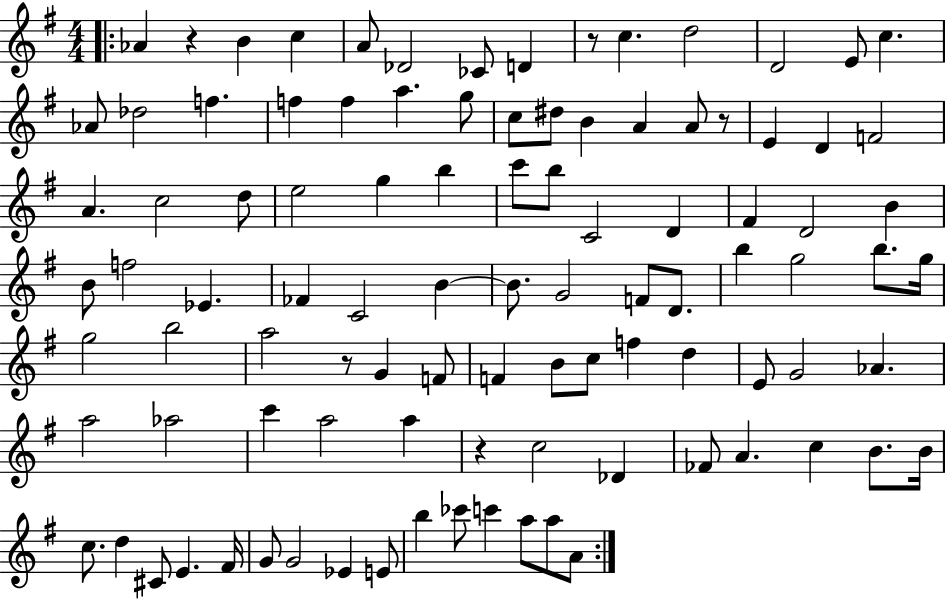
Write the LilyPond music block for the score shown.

{
  \clef treble
  \numericTimeSignature
  \time 4/4
  \key g \major
  \repeat volta 2 { \bar ".|:" aes'4 r4 b'4 c''4 | a'8 des'2 ces'8 d'4 | r8 c''4. d''2 | d'2 e'8 c''4. | \break aes'8 des''2 f''4. | f''4 f''4 a''4. g''8 | c''8 dis''8 b'4 a'4 a'8 r8 | e'4 d'4 f'2 | \break a'4. c''2 d''8 | e''2 g''4 b''4 | c'''8 b''8 c'2 d'4 | fis'4 d'2 b'4 | \break b'8 f''2 ees'4. | fes'4 c'2 b'4~ | b'8. g'2 f'8 d'8. | b''4 g''2 b''8. g''16 | \break g''2 b''2 | a''2 r8 g'4 f'8 | f'4 b'8 c''8 f''4 d''4 | e'8 g'2 aes'4. | \break a''2 aes''2 | c'''4 a''2 a''4 | r4 c''2 des'4 | fes'8 a'4. c''4 b'8. b'16 | \break c''8. d''4 cis'8 e'4. fis'16 | g'8 g'2 ees'4 e'8 | b''4 ces'''8 c'''4 a''8 a''8 a'8 | }
}